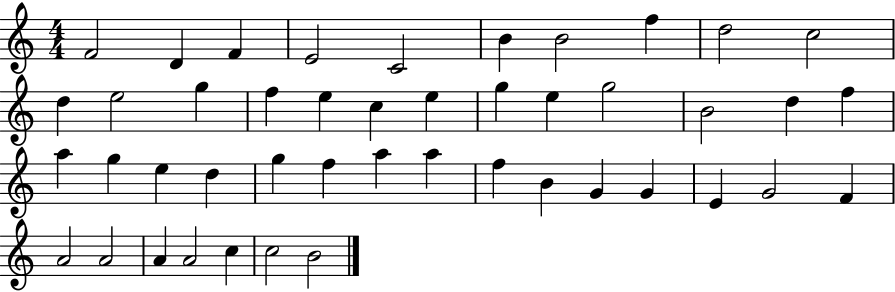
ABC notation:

X:1
T:
M:4/4
L:1/8
K:C
F4 D2 F2 | E4 C4 | B2 B4 f2 | d4 c4 |
d2 e4 g2 | f2 e2 c2 e2 | g2 e2 g4 | B4 d2 f2 |
a2 g2 e2 d2 | g2 f2 a2 a2 | f2 B2 G2 G2 | E2 G4 F2 |
A4 A4 | A2 A4 c2 | c4 B4 |]